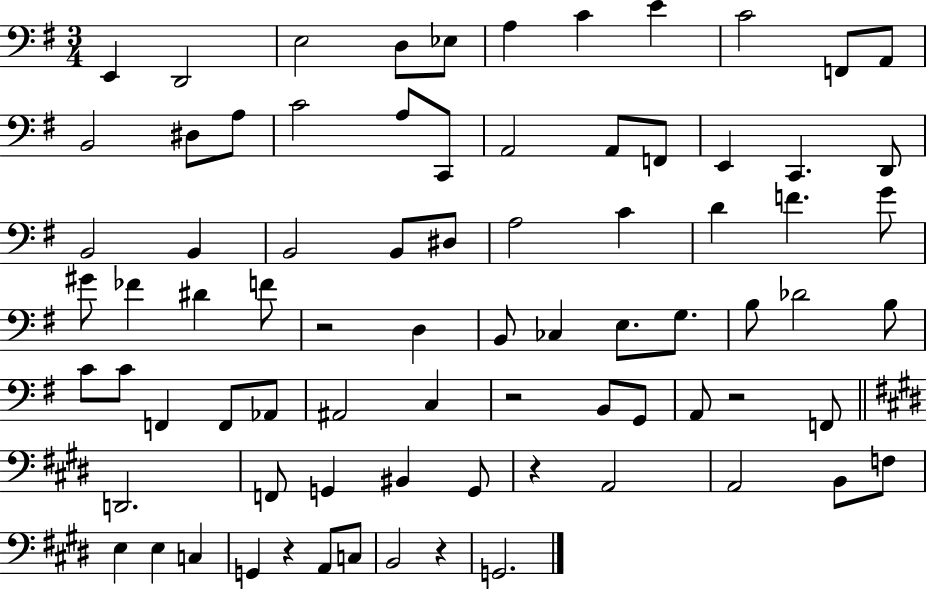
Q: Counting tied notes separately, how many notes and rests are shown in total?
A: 79